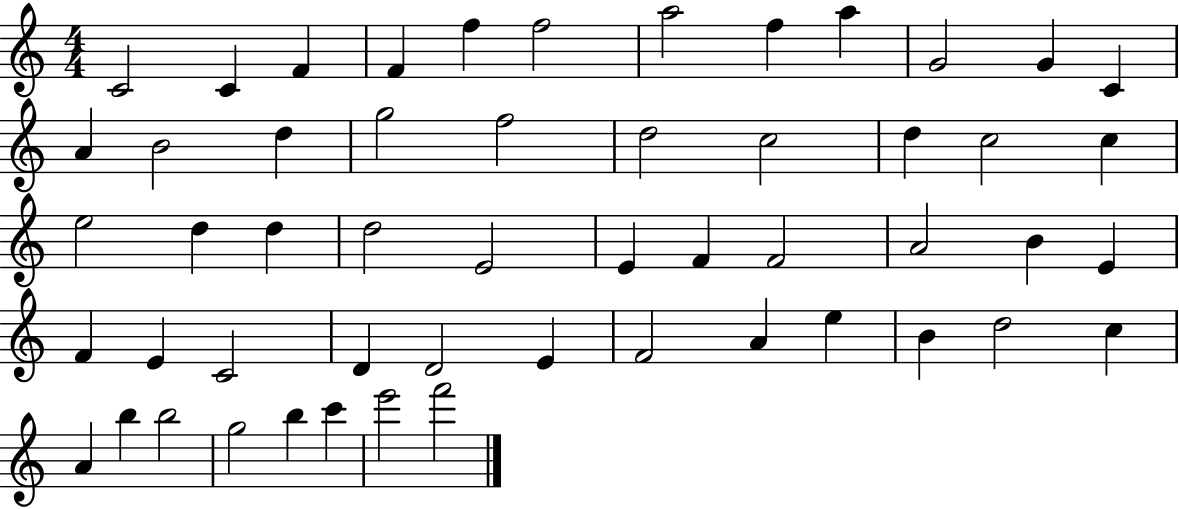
X:1
T:
M:4/4
L:1/8
K:C
C4 C2 F2 | F2 f2 f4 | a4 f2 a2 | G4 G2 C2 |
A2 B4 d2 | g4 f4 | d4 c4 | d2 c4 c2 |
e4 d2 d2 | d4 E4 | E2 F2 F4 | A4 B2 E2 |
F2 E2 C4 | D2 D4 E2 | F4 A2 e2 | B2 d4 c2 |
A2 b2 b4 | g4 b2 c'2 | e'4 f'4 |]